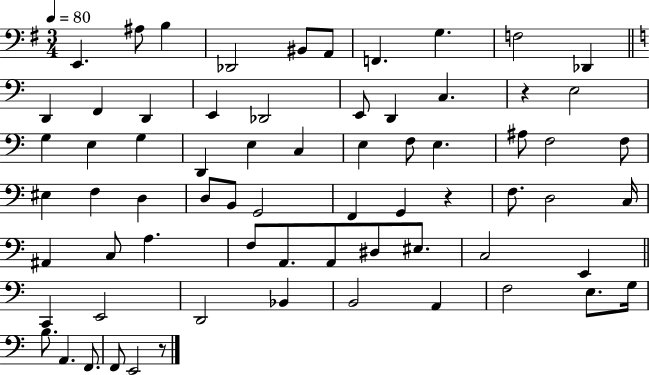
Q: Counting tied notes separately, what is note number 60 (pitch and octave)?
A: E3